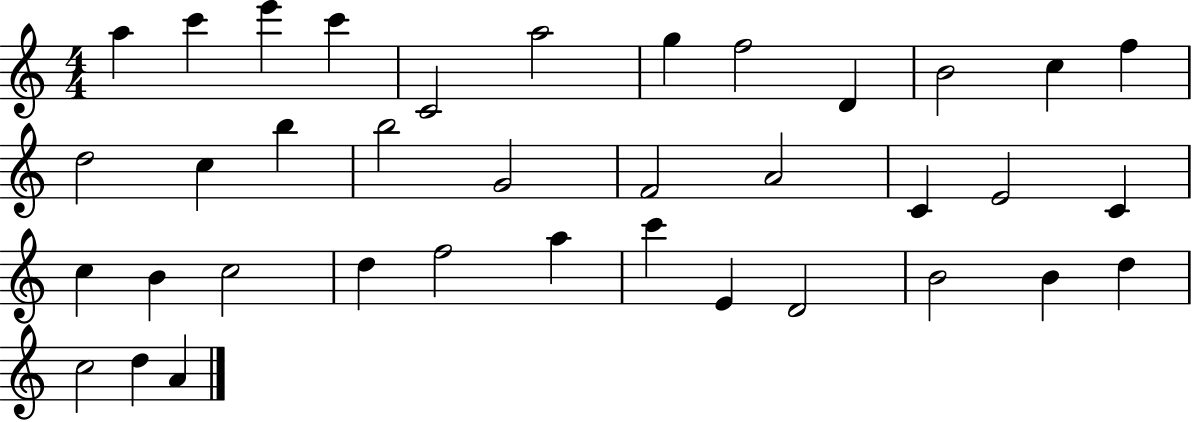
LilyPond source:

{
  \clef treble
  \numericTimeSignature
  \time 4/4
  \key c \major
  a''4 c'''4 e'''4 c'''4 | c'2 a''2 | g''4 f''2 d'4 | b'2 c''4 f''4 | \break d''2 c''4 b''4 | b''2 g'2 | f'2 a'2 | c'4 e'2 c'4 | \break c''4 b'4 c''2 | d''4 f''2 a''4 | c'''4 e'4 d'2 | b'2 b'4 d''4 | \break c''2 d''4 a'4 | \bar "|."
}